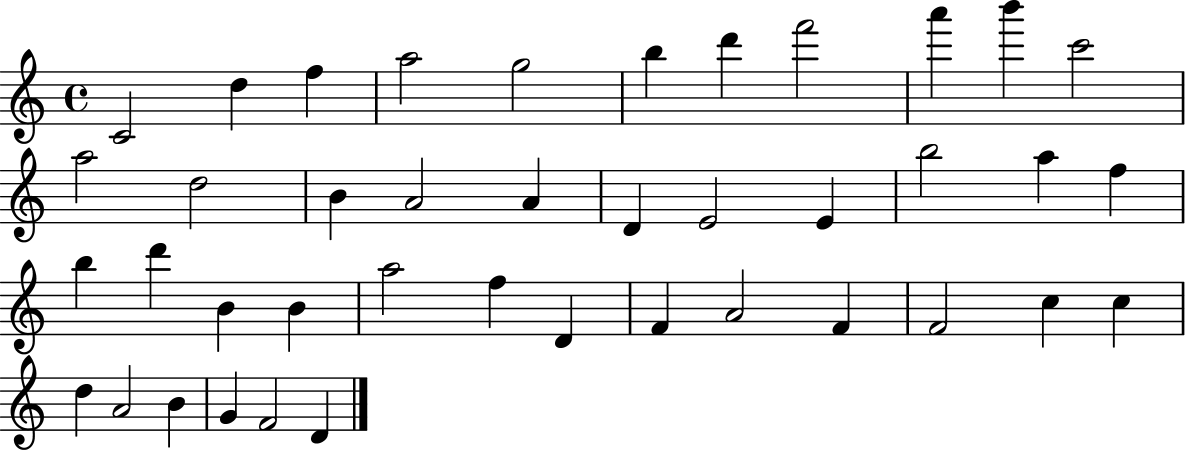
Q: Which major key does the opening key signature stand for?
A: C major